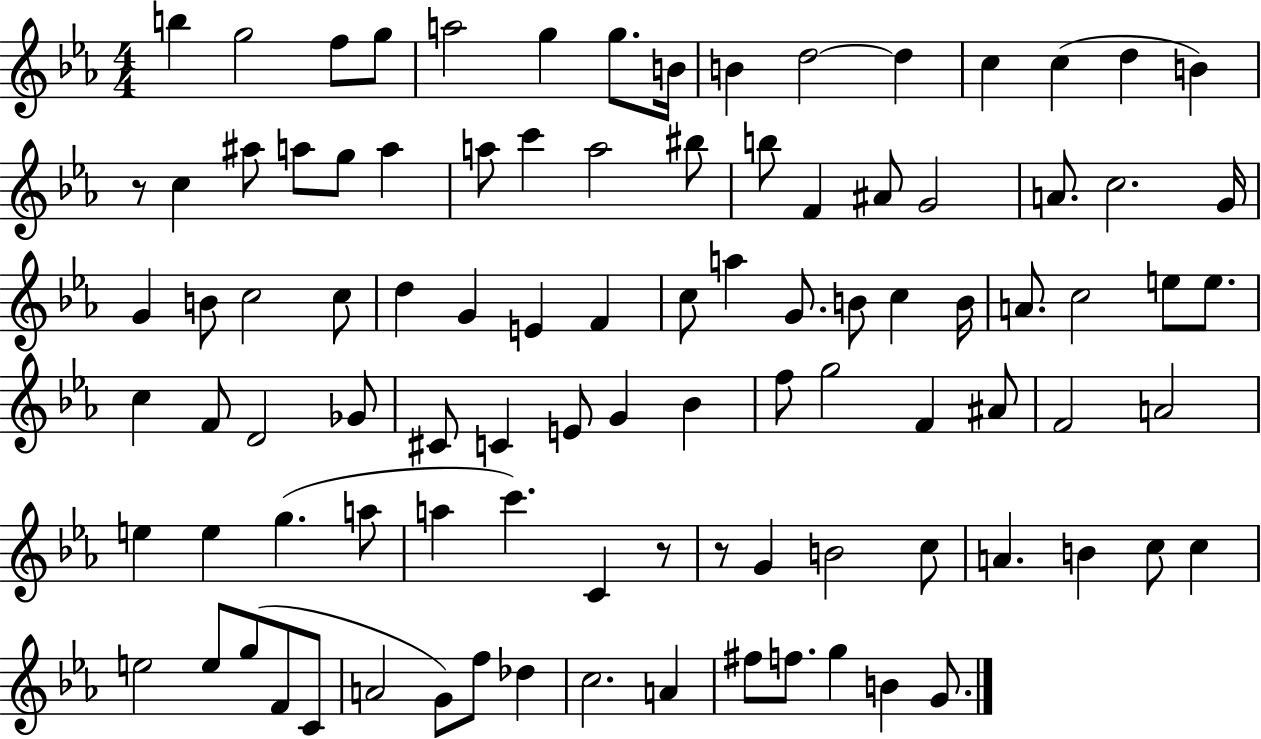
B5/q G5/h F5/e G5/e A5/h G5/q G5/e. B4/s B4/q D5/h D5/q C5/q C5/q D5/q B4/q R/e C5/q A#5/e A5/e G5/e A5/q A5/e C6/q A5/h B#5/e B5/e F4/q A#4/e G4/h A4/e. C5/h. G4/s G4/q B4/e C5/h C5/e D5/q G4/q E4/q F4/q C5/e A5/q G4/e. B4/e C5/q B4/s A4/e. C5/h E5/e E5/e. C5/q F4/e D4/h Gb4/e C#4/e C4/q E4/e G4/q Bb4/q F5/e G5/h F4/q A#4/e F4/h A4/h E5/q E5/q G5/q. A5/e A5/q C6/q. C4/q R/e R/e G4/q B4/h C5/e A4/q. B4/q C5/e C5/q E5/h E5/e G5/e F4/e C4/e A4/h G4/e F5/e Db5/q C5/h. A4/q F#5/e F5/e. G5/q B4/q G4/e.